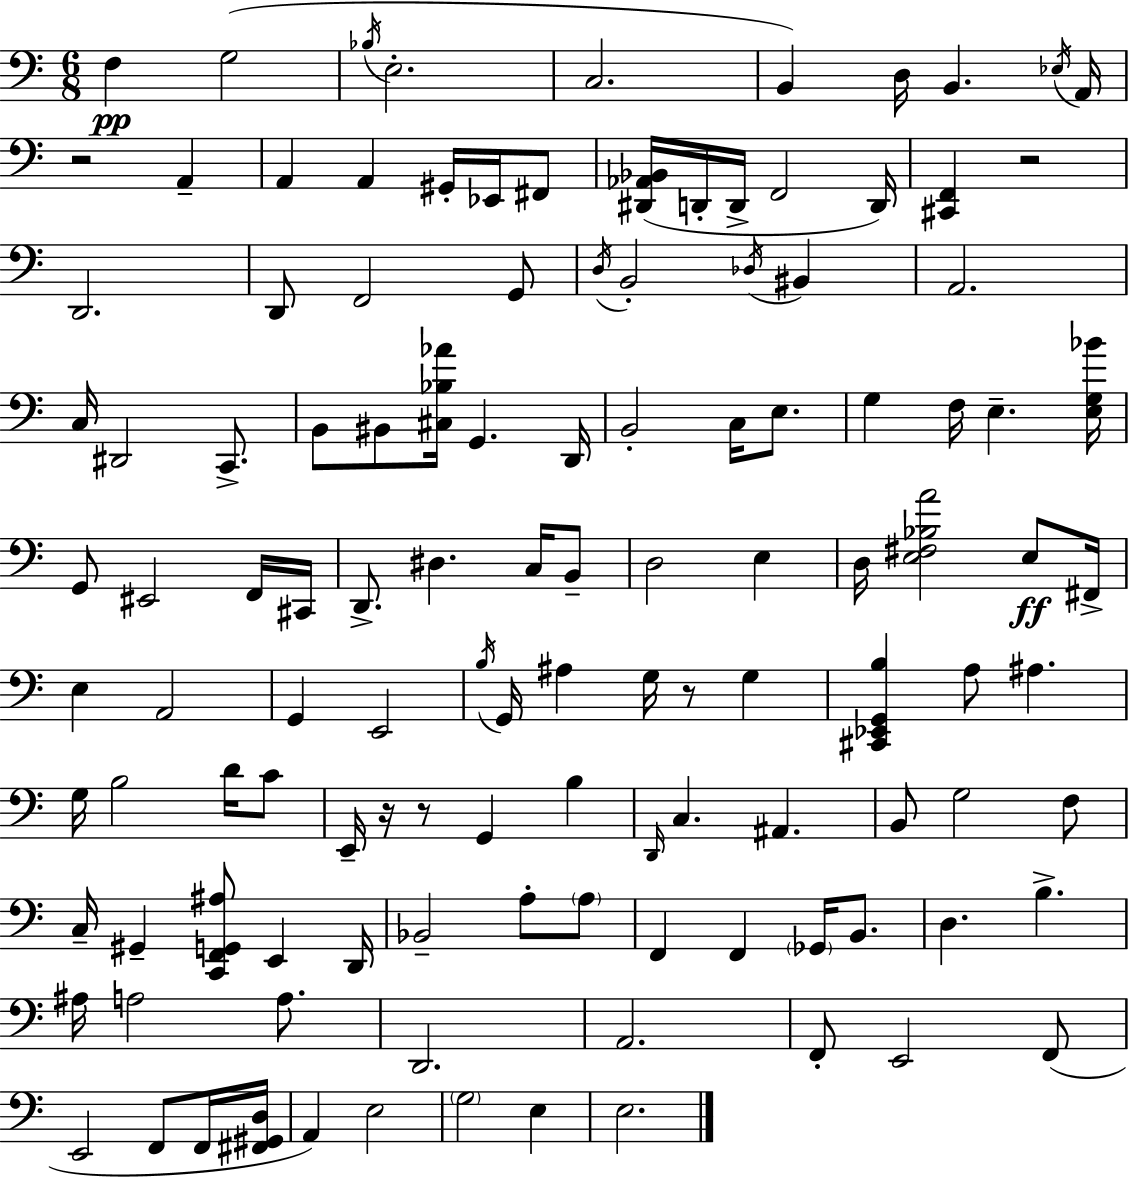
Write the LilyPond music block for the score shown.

{
  \clef bass
  \numericTimeSignature
  \time 6/8
  \key c \major
  f4\pp g2( | \acciaccatura { bes16 } e2.-. | c2. | b,4) d16 b,4. \acciaccatura { ees16 } a,16 | \break r2 a,4-- | a,4 a,4 gis,16-. ees,16 fis,8 | <dis, aes, bes,>16( d,16-. d,16-> f,2 d,16) | <cis, f,>4 r2 | \break d,2. | d,8 f,2 g,8 | \acciaccatura { d16 } b,2-. \acciaccatura { des16 } bis,4 | a,2. | \break c16 dis,2 c,8.-> | b,8 bis,8 <cis bes aes'>16 g,4. d,16 | b,2-. c16 e8. | g4 f16 e4.-- <e g bes'>16 | \break g,8 eis,2 f,16 cis,16 | d,8.-> dis4. c16 b,8-- | d2 e4 | d16 <e fis bes a'>2 e8\ff fis,16-> | \break e4 a,2 | g,4 e,2 | \acciaccatura { b16 } g,16 ais4 g16 r8 g4 | <cis, ees, g, b>4 a8 ais4. | \break g16 b2 d'16 c'8 | e,16-- r16 r8 g,4 b4 | \grace { d,16 } c4. ais,4. | b,8 g2 f8 | \break c16-- gis,4-- <c, f, g, ais>8 e,4 d,16 | bes,2-- a8-. \parenthesize a8 | f,4 f,4 \parenthesize ges,16 b,8. | d4. b4.-> | \break ais16 a2 a8. | d,2. | a,2. | f,8-. e,2 f,8( | \break e,2 f,8 f,16 <fis, gis, d>16 | a,4) e2 | \parenthesize g2 e4 | e2. | \break \bar "|."
}